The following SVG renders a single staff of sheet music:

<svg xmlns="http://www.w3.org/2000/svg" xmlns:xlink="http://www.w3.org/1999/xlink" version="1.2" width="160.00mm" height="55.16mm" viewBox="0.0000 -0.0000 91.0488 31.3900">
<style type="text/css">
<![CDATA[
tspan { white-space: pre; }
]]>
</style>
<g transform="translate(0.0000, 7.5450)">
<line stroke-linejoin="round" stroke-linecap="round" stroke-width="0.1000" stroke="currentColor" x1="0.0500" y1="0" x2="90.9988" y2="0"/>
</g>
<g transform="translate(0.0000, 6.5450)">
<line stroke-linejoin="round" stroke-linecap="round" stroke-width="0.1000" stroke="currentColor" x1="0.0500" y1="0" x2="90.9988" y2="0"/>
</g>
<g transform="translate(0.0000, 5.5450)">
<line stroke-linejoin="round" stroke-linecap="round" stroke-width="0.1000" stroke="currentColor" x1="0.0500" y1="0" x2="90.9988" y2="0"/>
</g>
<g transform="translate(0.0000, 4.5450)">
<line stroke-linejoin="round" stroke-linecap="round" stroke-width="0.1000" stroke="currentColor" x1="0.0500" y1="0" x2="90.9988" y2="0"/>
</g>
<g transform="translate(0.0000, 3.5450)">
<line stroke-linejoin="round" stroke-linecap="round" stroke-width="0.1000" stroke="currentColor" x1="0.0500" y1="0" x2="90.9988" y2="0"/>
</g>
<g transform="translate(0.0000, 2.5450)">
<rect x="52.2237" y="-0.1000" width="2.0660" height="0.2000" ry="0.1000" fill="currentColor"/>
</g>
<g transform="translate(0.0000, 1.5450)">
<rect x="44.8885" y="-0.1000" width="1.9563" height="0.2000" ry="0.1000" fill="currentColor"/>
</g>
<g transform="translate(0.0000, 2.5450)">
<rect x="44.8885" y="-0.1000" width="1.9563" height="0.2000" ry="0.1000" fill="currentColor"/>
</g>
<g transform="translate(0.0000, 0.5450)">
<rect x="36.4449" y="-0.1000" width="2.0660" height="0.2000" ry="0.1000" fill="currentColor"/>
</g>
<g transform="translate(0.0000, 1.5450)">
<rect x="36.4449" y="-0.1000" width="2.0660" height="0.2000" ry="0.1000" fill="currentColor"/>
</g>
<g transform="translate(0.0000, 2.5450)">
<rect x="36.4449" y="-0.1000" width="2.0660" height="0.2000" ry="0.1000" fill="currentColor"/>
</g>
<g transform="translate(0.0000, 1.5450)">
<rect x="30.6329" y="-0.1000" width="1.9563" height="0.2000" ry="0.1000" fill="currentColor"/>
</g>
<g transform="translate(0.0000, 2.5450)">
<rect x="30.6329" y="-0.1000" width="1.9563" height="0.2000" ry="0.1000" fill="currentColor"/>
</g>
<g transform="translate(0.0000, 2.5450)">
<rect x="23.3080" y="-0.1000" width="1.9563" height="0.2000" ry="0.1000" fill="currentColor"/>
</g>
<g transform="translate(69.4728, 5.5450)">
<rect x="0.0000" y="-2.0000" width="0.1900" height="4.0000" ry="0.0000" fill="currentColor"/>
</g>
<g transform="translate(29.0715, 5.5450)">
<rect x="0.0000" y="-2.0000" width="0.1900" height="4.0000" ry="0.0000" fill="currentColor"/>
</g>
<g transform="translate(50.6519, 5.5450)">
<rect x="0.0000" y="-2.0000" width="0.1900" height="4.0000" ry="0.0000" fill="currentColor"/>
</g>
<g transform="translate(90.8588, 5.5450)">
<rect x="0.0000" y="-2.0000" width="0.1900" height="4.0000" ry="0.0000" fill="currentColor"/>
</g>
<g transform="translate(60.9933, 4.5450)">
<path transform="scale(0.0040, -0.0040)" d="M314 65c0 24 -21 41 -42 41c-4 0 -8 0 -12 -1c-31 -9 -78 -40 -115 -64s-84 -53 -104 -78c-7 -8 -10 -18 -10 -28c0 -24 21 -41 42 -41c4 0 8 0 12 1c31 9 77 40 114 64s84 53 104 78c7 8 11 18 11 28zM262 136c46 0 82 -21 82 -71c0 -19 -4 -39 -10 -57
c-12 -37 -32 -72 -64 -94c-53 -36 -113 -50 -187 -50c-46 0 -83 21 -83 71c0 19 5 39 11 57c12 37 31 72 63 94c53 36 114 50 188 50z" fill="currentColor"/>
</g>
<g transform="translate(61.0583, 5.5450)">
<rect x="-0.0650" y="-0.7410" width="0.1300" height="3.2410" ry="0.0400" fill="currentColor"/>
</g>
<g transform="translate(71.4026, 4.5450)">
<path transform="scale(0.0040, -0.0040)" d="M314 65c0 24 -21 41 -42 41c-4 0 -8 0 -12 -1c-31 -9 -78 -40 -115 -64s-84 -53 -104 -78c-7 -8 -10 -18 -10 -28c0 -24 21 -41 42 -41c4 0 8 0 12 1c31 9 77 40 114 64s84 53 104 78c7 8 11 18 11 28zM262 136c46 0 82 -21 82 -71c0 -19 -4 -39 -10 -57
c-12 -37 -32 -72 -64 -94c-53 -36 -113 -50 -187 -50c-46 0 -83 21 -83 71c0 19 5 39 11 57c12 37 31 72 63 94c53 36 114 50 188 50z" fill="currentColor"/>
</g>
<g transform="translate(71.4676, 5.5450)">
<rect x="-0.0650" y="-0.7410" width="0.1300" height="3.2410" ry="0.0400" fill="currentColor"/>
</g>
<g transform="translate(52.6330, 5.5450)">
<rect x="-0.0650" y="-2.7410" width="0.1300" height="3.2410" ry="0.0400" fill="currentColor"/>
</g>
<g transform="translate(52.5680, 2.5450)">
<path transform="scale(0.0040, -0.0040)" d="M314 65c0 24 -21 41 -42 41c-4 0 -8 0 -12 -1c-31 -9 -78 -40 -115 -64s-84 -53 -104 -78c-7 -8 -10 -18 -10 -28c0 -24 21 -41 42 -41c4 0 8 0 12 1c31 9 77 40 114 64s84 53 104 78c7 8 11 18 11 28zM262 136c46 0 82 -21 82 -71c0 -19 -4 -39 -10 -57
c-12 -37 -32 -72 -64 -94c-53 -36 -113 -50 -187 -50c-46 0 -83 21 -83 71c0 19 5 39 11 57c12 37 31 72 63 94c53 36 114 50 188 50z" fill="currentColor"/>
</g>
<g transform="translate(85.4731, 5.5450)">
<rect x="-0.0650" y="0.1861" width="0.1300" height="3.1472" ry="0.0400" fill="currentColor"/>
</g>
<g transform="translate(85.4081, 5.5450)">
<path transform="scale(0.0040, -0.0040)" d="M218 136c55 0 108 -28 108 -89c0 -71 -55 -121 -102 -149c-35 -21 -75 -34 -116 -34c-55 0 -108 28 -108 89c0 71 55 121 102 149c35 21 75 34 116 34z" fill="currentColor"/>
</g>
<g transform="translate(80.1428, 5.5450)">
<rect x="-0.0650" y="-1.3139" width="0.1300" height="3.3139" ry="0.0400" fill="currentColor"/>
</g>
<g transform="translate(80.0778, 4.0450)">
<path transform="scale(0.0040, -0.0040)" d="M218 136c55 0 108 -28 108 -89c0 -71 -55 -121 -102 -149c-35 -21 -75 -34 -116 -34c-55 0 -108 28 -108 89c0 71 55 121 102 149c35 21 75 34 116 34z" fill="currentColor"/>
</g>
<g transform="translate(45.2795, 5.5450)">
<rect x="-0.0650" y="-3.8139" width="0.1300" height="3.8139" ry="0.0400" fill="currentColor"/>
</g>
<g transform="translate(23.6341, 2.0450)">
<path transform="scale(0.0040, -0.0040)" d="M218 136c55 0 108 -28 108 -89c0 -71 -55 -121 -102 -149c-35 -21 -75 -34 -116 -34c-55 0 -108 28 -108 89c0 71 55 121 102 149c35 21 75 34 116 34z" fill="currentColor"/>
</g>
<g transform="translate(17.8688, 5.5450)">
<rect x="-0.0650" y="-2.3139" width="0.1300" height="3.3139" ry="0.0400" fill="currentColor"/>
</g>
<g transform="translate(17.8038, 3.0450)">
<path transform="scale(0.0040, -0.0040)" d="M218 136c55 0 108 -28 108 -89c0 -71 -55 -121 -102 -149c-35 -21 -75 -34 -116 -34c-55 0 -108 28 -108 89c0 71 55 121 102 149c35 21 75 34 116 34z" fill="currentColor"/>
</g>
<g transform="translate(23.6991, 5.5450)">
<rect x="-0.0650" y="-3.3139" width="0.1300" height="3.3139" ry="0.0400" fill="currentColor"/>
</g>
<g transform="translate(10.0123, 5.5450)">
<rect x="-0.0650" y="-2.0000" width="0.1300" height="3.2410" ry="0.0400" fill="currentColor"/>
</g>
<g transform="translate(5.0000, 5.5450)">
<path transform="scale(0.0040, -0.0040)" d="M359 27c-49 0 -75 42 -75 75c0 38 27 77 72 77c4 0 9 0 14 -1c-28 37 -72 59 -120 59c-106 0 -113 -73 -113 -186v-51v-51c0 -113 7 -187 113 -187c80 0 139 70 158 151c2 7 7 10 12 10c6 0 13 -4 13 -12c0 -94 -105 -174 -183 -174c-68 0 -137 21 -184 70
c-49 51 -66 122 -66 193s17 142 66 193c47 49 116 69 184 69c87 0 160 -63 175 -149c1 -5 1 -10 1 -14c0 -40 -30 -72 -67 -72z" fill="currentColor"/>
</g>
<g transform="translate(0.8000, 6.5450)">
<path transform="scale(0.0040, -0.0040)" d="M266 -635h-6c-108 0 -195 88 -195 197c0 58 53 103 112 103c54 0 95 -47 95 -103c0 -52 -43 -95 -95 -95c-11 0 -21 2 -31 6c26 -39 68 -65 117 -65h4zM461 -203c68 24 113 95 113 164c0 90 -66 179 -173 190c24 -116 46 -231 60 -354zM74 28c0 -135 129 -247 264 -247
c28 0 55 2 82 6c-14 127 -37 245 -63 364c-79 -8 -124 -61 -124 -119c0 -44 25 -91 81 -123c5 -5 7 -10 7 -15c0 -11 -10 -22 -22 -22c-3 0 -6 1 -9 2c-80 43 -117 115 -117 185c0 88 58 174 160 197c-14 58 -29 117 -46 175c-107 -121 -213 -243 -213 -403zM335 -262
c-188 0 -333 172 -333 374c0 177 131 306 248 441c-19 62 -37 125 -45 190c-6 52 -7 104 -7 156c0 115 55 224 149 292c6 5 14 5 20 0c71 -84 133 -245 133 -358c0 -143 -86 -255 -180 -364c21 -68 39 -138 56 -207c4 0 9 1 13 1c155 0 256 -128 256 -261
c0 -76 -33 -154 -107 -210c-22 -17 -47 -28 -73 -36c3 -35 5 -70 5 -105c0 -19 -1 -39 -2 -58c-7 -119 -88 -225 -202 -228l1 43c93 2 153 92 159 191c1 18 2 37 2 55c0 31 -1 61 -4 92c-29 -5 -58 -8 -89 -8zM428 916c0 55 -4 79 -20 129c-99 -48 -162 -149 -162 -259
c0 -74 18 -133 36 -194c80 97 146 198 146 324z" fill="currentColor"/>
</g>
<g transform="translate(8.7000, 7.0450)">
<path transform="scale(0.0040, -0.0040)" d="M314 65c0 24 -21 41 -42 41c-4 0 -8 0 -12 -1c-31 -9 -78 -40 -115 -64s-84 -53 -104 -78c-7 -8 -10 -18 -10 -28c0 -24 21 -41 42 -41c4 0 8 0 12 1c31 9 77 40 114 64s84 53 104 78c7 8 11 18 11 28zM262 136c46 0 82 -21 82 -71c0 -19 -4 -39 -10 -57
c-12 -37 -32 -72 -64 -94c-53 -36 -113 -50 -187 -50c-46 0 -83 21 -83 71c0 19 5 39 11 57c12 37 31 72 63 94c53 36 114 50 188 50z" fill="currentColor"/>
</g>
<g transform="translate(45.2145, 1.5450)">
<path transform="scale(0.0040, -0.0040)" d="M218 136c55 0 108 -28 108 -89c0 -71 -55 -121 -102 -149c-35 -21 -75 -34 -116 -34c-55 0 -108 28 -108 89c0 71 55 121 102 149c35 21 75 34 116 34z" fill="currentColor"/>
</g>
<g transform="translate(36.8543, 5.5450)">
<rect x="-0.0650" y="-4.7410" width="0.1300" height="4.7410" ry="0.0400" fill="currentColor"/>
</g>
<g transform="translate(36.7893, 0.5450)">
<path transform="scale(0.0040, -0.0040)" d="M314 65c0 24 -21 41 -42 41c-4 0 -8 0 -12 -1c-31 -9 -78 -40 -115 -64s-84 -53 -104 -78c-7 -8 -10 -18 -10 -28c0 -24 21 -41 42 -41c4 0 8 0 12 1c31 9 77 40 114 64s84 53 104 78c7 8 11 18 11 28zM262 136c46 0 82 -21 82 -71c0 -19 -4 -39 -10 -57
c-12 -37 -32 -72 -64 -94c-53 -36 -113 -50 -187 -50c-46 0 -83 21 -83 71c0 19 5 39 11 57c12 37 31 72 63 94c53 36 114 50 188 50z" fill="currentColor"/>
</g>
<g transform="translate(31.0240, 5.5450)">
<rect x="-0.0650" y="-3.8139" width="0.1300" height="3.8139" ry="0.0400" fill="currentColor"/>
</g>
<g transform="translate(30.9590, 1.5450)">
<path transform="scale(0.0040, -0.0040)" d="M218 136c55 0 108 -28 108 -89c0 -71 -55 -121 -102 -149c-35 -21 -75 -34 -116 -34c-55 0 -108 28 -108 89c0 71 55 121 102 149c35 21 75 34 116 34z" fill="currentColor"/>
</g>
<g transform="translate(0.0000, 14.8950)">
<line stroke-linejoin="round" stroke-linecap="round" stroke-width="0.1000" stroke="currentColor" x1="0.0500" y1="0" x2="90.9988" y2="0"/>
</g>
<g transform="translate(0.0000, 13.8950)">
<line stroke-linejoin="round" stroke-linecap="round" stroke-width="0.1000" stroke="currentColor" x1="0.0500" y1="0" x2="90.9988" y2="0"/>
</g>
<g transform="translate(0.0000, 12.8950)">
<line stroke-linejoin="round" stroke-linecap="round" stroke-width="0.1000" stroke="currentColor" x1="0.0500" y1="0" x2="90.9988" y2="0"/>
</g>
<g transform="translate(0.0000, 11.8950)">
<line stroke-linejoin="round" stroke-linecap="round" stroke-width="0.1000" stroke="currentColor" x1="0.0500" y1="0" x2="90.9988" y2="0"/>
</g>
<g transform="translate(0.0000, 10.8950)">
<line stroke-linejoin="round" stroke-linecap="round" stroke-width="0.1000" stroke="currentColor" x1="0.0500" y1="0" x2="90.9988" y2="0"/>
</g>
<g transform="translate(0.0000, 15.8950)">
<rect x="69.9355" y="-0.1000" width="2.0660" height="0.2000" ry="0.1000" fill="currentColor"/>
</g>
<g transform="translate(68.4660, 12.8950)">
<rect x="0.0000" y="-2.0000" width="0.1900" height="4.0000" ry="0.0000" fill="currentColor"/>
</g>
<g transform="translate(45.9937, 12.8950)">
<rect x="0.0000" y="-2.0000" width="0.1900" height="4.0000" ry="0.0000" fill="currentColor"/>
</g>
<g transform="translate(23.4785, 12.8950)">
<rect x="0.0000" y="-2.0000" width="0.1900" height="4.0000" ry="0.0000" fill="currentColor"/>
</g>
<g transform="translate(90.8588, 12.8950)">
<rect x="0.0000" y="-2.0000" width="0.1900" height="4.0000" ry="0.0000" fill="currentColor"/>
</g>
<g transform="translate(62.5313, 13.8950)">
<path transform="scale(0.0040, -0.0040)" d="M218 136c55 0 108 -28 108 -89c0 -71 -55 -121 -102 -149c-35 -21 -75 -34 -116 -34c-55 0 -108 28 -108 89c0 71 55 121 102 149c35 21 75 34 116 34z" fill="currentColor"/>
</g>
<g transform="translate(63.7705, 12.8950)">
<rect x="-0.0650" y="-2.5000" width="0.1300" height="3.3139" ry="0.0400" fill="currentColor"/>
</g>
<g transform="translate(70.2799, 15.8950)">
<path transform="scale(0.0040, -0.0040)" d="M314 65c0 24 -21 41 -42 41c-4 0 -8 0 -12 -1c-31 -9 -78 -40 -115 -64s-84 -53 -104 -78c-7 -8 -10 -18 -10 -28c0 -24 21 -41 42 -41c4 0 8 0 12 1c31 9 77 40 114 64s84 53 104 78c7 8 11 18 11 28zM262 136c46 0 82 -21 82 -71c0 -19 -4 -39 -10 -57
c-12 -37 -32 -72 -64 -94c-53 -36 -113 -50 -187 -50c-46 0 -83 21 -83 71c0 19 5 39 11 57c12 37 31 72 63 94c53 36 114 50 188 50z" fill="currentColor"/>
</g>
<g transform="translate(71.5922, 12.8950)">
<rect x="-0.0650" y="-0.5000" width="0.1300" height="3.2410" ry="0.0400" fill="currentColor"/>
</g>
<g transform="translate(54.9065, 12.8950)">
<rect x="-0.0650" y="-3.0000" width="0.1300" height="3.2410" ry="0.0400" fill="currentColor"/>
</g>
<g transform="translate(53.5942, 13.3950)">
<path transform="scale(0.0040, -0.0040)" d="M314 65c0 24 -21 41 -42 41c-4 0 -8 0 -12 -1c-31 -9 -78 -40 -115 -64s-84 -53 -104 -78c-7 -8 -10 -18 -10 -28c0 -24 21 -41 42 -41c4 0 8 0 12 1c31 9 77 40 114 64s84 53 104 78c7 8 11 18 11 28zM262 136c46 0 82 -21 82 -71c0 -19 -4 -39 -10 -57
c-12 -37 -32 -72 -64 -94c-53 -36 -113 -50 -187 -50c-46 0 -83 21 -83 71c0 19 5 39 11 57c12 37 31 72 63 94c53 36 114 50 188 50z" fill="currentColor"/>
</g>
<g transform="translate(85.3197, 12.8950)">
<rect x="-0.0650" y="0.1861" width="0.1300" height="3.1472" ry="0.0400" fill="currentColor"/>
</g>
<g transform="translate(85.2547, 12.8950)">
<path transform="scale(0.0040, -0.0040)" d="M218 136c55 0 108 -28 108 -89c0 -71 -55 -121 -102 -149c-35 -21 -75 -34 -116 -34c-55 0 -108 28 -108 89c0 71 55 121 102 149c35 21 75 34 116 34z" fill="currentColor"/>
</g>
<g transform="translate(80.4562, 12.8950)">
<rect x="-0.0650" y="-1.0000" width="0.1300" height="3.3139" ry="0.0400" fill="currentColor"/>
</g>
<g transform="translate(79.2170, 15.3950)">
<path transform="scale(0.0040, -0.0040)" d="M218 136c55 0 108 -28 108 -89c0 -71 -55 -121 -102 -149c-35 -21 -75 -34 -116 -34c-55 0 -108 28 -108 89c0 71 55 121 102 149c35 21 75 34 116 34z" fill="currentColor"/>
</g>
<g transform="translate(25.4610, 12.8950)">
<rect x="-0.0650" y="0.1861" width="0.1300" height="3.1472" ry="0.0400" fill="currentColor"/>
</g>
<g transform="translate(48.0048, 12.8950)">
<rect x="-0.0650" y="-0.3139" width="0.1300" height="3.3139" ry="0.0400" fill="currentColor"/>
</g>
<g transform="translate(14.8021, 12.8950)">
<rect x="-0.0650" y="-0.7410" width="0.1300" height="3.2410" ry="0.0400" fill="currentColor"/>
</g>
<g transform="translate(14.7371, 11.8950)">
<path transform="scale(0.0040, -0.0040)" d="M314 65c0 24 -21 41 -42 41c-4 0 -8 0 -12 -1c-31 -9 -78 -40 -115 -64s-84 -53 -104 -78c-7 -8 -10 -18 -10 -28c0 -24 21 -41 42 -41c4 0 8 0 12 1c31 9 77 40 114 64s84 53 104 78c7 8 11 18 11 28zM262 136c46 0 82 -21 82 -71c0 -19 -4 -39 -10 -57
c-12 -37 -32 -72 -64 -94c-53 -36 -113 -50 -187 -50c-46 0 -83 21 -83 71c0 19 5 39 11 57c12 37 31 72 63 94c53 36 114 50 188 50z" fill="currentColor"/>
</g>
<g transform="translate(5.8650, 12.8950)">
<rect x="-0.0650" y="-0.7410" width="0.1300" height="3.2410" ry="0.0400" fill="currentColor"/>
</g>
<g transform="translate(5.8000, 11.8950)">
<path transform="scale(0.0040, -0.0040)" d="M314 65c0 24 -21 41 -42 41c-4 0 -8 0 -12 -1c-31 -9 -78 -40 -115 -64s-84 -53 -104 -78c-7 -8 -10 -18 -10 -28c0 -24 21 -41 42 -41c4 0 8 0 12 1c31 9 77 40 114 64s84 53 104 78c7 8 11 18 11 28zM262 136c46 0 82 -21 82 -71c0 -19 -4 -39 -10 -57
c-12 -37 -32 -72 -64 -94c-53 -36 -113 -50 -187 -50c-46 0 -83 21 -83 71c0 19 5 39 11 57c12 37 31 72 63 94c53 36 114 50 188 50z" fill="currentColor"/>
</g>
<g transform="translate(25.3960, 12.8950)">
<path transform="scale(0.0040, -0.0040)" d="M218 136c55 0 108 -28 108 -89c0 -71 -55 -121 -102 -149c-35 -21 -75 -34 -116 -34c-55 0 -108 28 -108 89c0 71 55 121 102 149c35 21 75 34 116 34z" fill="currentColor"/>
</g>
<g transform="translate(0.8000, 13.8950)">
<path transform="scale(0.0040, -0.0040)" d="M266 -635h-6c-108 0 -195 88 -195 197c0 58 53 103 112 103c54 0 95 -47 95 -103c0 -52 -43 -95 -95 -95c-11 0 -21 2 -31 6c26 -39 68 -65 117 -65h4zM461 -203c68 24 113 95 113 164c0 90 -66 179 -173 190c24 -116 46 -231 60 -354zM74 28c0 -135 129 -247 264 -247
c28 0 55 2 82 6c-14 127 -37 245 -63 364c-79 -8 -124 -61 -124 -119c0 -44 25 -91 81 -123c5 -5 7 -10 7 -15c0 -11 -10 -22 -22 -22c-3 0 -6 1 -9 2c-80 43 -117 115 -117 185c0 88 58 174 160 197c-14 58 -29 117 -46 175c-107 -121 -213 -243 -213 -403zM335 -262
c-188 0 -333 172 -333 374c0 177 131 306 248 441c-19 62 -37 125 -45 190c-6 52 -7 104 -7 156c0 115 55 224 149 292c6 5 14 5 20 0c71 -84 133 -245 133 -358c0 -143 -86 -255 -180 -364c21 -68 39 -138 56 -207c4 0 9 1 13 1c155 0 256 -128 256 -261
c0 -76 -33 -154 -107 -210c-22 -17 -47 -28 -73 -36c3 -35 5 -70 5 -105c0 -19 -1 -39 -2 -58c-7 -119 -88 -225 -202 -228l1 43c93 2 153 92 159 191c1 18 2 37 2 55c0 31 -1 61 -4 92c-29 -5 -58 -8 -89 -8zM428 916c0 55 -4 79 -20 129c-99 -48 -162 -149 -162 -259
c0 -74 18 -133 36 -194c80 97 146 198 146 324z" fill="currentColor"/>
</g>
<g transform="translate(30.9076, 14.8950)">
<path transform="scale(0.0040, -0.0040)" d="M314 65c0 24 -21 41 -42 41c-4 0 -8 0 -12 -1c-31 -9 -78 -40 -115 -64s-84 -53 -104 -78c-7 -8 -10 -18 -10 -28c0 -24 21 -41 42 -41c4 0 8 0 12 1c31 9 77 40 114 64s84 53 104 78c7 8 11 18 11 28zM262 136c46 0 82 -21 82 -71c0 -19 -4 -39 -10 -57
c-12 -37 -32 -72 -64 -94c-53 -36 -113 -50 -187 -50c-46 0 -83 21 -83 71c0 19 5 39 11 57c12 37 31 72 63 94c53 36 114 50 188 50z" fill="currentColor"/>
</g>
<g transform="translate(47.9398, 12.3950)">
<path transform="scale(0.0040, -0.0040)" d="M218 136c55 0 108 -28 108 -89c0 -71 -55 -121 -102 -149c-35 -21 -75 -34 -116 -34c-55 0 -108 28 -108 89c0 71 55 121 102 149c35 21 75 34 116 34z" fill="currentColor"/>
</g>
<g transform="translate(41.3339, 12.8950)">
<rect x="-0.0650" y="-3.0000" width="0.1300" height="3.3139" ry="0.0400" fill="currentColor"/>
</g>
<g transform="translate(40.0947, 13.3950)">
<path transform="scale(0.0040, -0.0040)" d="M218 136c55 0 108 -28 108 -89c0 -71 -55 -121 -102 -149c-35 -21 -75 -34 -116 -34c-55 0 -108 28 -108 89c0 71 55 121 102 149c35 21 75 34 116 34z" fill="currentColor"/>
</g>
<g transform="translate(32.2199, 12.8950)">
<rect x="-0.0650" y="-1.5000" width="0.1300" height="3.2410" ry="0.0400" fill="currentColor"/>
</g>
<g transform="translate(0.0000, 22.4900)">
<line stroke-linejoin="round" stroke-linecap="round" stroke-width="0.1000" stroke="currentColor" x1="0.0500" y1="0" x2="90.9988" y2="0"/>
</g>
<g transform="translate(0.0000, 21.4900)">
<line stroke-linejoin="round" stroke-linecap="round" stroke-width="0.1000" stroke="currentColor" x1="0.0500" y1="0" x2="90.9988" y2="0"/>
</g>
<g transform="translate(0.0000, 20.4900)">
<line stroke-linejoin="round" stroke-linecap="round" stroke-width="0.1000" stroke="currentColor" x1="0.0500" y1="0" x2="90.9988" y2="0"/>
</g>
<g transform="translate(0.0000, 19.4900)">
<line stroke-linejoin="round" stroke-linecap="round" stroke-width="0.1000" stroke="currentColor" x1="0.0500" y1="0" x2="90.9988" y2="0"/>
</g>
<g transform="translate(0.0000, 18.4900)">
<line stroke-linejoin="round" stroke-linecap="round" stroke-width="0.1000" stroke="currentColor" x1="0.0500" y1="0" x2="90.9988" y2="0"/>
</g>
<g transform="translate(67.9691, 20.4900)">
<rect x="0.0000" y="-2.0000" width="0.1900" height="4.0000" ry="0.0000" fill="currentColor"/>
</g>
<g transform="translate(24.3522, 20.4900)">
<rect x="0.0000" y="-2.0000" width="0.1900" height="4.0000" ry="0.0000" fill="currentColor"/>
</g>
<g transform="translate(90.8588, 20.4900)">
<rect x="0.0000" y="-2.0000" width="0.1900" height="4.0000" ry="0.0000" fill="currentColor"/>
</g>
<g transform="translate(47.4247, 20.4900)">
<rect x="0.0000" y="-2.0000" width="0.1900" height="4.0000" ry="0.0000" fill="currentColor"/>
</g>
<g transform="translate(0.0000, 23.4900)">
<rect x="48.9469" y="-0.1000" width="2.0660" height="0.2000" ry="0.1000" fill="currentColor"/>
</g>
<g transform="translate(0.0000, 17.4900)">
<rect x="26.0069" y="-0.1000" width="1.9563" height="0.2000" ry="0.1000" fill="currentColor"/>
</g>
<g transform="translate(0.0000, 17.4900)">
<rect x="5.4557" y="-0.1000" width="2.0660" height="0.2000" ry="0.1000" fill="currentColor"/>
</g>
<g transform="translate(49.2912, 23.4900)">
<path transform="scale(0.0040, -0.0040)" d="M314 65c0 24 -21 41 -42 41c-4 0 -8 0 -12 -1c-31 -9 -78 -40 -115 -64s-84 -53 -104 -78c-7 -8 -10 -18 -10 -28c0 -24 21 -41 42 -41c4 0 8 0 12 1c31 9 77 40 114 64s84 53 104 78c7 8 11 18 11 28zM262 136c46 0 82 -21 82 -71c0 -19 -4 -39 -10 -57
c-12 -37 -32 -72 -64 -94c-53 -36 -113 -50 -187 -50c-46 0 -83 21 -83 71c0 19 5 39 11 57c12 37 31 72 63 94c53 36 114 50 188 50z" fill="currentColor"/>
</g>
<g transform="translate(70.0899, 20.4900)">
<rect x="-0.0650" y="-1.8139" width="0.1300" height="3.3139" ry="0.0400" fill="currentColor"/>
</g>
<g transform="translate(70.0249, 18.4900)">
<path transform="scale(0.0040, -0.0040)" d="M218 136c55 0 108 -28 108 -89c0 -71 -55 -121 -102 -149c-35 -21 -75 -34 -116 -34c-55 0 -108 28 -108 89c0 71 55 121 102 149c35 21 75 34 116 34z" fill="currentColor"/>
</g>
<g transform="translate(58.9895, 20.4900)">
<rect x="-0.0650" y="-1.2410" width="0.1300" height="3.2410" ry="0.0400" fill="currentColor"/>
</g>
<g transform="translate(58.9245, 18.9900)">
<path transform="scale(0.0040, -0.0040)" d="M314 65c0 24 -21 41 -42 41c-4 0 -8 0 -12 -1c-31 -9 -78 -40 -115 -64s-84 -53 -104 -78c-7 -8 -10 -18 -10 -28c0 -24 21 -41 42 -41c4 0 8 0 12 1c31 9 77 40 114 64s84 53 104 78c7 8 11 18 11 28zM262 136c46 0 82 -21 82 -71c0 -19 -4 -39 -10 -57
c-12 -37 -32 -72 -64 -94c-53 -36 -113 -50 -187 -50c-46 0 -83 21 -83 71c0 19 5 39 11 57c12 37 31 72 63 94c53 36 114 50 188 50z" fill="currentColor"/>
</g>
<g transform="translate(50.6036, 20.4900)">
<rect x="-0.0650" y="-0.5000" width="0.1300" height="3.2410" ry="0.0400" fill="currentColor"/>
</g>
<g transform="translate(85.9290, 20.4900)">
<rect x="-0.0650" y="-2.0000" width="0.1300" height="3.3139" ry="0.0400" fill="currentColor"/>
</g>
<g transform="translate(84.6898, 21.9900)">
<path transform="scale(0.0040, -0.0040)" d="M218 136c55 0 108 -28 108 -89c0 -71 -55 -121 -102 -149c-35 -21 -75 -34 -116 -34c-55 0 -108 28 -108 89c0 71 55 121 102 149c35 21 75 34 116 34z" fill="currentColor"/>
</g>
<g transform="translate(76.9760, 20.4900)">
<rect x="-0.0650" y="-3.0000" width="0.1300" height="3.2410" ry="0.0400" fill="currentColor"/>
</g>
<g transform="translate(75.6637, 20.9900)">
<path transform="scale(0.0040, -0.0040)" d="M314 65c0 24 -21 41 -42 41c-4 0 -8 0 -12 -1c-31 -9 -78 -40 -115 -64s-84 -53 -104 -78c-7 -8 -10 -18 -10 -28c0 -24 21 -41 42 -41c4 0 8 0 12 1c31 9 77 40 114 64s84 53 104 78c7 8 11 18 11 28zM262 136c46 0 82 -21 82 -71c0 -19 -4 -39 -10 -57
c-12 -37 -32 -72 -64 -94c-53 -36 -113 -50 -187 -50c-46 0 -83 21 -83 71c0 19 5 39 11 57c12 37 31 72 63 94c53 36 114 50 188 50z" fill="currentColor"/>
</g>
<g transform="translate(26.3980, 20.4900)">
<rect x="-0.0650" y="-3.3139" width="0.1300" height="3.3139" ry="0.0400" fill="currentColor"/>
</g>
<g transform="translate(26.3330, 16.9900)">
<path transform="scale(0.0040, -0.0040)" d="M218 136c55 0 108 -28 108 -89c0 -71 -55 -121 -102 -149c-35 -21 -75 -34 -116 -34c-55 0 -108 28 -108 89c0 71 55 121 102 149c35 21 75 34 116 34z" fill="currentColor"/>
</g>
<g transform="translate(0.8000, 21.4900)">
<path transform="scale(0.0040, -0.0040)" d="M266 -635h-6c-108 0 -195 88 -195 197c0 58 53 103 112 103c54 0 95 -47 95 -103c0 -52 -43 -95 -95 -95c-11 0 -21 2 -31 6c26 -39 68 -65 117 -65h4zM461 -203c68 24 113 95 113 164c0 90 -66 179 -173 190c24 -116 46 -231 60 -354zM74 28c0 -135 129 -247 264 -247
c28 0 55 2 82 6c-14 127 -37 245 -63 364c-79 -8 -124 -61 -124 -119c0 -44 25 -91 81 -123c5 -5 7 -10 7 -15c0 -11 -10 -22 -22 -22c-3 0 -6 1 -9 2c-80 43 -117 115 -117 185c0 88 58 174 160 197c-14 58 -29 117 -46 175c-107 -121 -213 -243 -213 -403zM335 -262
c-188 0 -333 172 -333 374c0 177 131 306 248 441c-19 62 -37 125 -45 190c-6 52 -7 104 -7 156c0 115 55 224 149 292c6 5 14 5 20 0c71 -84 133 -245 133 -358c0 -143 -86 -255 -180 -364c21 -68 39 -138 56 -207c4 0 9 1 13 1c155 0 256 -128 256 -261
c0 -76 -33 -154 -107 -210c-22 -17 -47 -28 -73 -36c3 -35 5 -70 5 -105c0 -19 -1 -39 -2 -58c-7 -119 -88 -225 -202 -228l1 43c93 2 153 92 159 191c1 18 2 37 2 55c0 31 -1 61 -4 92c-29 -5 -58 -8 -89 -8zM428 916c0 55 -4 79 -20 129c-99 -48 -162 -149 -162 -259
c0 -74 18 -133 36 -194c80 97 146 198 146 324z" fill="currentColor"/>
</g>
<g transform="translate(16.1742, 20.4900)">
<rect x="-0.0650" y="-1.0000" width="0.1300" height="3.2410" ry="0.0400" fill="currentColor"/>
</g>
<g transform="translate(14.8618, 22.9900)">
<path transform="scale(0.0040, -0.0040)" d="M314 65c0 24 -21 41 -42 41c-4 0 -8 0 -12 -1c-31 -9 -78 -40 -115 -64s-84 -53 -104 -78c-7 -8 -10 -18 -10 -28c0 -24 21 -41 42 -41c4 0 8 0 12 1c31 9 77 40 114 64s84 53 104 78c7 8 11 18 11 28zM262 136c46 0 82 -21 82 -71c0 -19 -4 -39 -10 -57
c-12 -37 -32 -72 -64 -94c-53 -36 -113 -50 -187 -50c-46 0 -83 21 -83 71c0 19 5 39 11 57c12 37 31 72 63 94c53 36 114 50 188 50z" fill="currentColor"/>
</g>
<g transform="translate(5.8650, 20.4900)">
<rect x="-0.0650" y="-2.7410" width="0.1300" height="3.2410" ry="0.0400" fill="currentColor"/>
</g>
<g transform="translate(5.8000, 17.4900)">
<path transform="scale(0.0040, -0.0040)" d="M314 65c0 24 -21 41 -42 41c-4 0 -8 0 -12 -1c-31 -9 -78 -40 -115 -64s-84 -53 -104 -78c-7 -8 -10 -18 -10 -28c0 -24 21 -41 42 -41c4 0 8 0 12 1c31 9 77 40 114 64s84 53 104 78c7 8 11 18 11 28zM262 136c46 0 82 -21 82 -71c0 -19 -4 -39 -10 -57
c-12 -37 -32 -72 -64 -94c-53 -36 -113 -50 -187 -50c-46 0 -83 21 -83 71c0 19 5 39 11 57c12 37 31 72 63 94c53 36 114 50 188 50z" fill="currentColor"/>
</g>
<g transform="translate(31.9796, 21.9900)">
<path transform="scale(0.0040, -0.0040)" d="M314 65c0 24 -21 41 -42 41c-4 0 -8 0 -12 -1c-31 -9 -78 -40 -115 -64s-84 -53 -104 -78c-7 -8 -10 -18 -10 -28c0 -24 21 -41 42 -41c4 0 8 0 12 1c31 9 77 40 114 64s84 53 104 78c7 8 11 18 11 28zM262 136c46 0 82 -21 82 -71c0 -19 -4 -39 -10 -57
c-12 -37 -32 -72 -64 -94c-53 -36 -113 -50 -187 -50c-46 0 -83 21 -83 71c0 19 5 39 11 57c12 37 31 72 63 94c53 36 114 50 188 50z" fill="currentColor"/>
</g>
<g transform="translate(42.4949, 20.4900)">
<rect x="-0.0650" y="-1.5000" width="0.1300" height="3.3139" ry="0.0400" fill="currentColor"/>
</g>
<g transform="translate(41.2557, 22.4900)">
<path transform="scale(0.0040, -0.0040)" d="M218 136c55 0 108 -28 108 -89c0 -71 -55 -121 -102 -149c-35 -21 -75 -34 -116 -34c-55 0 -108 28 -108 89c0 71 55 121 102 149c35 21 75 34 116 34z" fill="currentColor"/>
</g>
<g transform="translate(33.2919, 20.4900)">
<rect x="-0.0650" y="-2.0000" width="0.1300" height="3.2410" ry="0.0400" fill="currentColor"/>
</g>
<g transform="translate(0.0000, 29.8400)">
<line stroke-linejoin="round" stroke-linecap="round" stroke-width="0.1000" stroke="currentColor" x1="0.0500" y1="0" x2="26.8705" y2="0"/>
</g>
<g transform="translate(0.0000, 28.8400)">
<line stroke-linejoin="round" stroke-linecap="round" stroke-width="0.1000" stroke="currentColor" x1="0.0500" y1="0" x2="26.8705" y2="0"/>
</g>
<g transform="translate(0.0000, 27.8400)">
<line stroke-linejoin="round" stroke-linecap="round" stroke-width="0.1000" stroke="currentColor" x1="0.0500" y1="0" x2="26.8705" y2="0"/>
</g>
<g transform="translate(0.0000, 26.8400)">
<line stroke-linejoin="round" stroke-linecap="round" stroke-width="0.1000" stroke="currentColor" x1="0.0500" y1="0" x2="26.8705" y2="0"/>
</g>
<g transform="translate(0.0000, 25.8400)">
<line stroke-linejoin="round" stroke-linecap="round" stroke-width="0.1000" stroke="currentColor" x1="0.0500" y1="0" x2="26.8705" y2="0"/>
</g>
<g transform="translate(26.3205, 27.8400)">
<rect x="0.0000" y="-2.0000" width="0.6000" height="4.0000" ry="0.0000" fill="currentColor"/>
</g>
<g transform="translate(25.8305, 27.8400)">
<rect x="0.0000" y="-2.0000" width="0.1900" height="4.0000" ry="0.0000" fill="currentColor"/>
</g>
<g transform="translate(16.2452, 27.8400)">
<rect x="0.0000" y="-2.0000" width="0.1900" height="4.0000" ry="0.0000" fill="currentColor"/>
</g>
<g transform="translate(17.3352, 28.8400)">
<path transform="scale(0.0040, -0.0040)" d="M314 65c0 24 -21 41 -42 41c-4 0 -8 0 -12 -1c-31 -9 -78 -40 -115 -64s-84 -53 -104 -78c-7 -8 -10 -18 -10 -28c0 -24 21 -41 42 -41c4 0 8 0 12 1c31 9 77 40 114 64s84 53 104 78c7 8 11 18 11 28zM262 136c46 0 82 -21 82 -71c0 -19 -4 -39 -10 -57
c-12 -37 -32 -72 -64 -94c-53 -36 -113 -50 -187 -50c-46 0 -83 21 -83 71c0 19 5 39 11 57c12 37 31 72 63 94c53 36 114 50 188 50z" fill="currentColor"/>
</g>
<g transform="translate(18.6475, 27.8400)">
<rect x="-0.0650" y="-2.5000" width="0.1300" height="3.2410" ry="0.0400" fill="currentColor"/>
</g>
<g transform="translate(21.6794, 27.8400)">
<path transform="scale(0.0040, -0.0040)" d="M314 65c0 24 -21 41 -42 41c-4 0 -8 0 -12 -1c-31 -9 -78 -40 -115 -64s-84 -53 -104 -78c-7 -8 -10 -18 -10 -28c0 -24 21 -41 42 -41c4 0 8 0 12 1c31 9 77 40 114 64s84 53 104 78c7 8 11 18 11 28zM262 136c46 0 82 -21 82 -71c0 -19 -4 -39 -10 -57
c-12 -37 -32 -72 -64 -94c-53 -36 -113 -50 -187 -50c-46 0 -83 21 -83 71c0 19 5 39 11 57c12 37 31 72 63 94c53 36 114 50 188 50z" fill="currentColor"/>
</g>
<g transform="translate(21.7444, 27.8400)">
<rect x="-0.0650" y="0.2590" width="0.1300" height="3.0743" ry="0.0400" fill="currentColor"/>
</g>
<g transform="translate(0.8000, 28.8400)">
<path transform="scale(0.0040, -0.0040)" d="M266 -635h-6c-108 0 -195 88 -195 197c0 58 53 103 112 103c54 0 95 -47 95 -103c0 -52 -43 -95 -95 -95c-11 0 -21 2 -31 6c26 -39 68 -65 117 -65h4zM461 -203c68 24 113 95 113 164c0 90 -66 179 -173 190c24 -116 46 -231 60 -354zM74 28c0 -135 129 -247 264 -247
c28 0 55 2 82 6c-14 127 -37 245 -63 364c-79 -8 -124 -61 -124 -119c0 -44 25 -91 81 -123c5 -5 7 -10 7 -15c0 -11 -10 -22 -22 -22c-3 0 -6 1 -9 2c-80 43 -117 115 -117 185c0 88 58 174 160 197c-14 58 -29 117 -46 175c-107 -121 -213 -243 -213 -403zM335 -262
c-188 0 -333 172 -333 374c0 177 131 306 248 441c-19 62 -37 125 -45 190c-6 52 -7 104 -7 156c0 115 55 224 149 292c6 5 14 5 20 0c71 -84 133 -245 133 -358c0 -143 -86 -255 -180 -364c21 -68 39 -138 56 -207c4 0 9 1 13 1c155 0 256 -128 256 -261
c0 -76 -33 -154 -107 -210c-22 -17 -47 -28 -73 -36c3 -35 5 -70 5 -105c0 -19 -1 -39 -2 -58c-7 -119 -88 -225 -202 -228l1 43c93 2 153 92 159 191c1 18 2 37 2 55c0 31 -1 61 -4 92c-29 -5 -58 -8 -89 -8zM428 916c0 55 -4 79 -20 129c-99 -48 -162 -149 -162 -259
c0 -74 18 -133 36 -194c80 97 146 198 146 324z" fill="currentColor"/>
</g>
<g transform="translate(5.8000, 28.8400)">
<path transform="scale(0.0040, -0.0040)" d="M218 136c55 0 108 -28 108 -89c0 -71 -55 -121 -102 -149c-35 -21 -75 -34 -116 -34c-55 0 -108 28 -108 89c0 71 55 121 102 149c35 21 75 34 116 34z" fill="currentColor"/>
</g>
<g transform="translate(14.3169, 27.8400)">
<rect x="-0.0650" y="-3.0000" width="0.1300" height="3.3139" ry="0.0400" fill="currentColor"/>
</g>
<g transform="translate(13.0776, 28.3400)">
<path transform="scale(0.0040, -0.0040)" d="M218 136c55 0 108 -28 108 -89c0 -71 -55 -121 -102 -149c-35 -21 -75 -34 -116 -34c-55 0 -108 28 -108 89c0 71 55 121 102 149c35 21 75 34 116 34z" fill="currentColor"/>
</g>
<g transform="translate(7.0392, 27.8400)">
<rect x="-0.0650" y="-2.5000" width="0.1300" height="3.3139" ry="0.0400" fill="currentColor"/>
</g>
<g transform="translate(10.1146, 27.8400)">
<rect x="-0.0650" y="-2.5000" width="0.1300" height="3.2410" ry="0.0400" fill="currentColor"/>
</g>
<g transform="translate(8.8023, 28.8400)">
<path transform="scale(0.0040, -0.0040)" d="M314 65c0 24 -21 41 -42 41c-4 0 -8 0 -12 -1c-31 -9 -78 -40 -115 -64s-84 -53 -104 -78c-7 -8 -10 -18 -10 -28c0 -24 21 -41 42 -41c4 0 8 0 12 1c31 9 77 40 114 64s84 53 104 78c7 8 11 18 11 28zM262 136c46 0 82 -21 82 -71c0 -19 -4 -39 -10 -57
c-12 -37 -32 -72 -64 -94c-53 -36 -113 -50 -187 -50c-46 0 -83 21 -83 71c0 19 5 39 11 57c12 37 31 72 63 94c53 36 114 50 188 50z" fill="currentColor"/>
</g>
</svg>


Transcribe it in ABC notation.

X:1
T:
M:C
L:1/8
K:C
F4 g2 b2 | c'2 e'4 c'2 | a4 d4 | d4 e2 B2 |
d4 d4 | B2 E4 A2 | c2 A4 G2 | C4 D2 B2 |
a4 D4 | b2 F4 E2 | C4 e4 | f2 A4 F2 |
G2 G4 A2 | G4 B4 |]